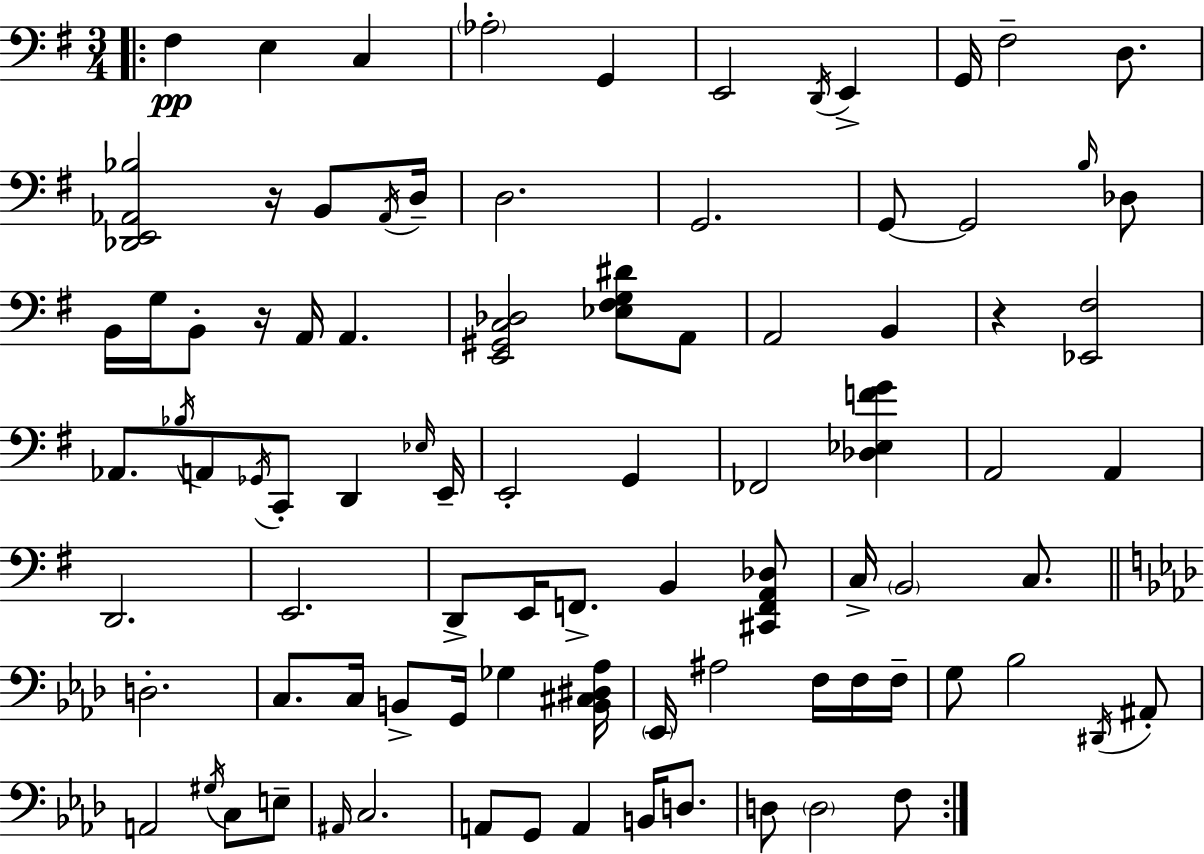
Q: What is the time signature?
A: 3/4